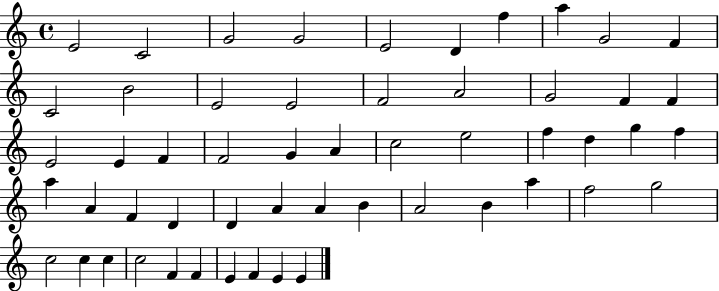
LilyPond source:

{
  \clef treble
  \time 4/4
  \defaultTimeSignature
  \key c \major
  e'2 c'2 | g'2 g'2 | e'2 d'4 f''4 | a''4 g'2 f'4 | \break c'2 b'2 | e'2 e'2 | f'2 a'2 | g'2 f'4 f'4 | \break e'2 e'4 f'4 | f'2 g'4 a'4 | c''2 e''2 | f''4 d''4 g''4 f''4 | \break a''4 a'4 f'4 d'4 | d'4 a'4 a'4 b'4 | a'2 b'4 a''4 | f''2 g''2 | \break c''2 c''4 c''4 | c''2 f'4 f'4 | e'4 f'4 e'4 e'4 | \bar "|."
}